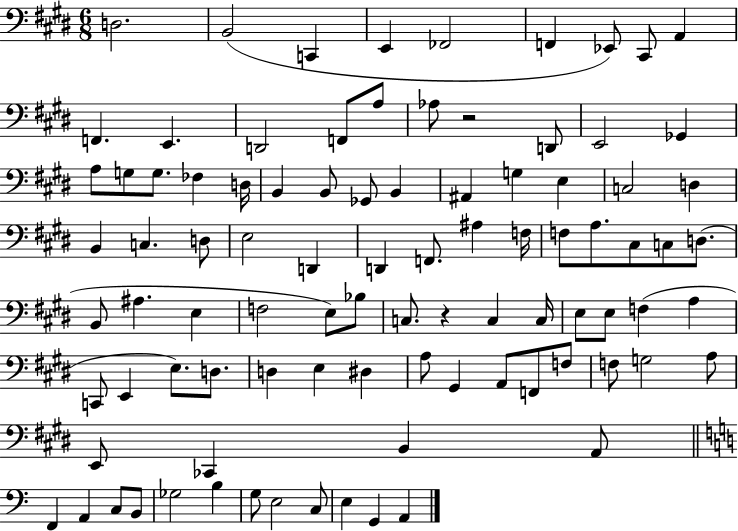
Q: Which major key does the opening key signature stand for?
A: E major